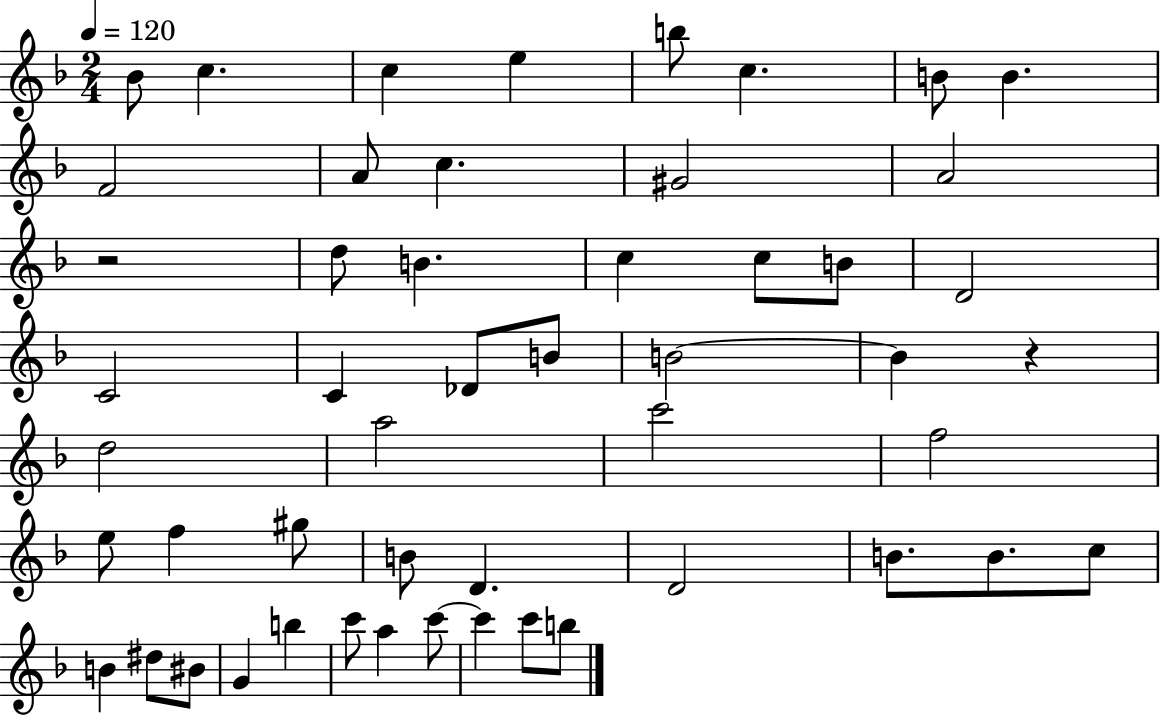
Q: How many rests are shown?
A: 2